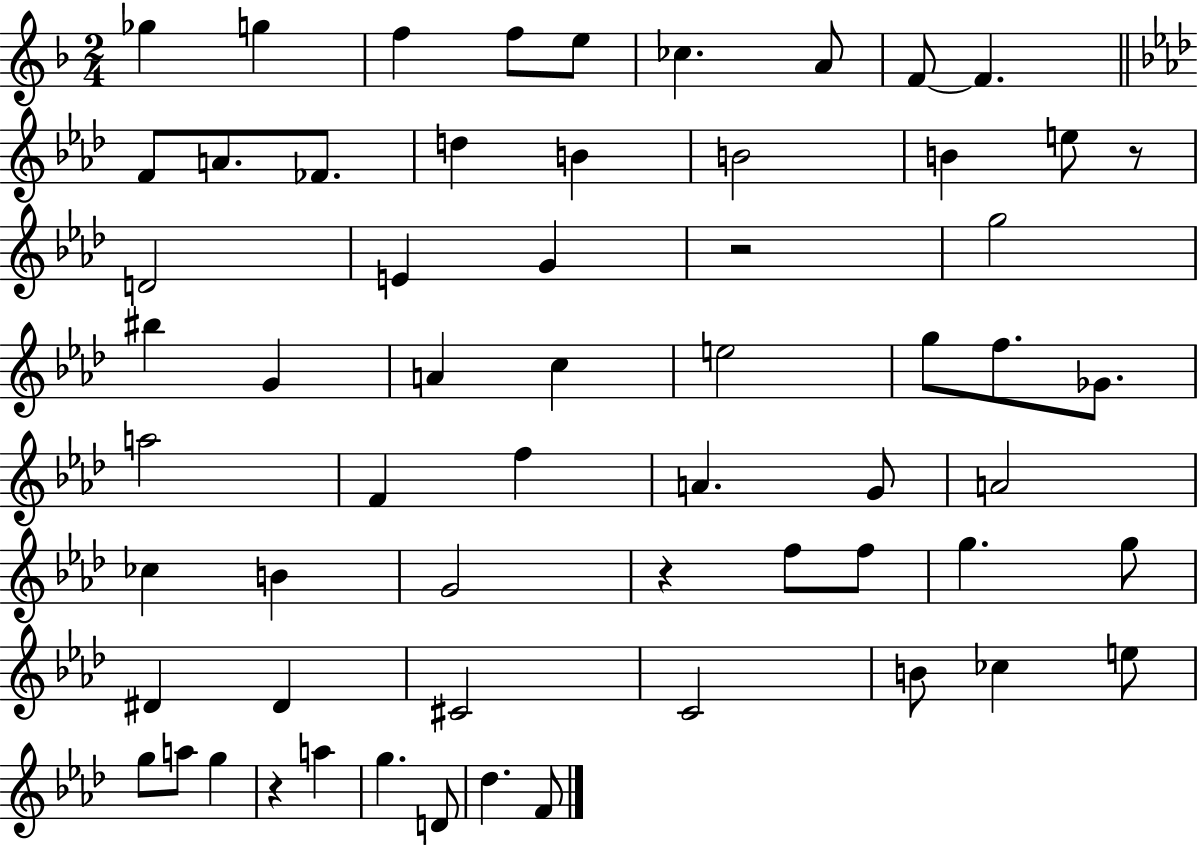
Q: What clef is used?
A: treble